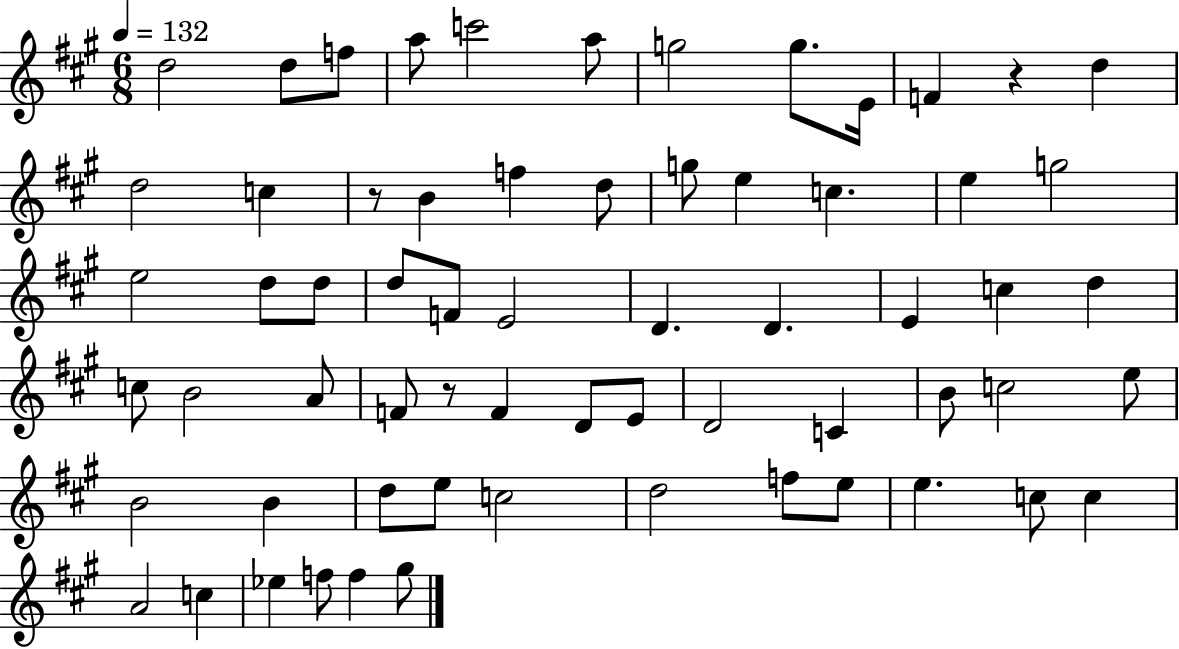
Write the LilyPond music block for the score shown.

{
  \clef treble
  \numericTimeSignature
  \time 6/8
  \key a \major
  \tempo 4 = 132
  d''2 d''8 f''8 | a''8 c'''2 a''8 | g''2 g''8. e'16 | f'4 r4 d''4 | \break d''2 c''4 | r8 b'4 f''4 d''8 | g''8 e''4 c''4. | e''4 g''2 | \break e''2 d''8 d''8 | d''8 f'8 e'2 | d'4. d'4. | e'4 c''4 d''4 | \break c''8 b'2 a'8 | f'8 r8 f'4 d'8 e'8 | d'2 c'4 | b'8 c''2 e''8 | \break b'2 b'4 | d''8 e''8 c''2 | d''2 f''8 e''8 | e''4. c''8 c''4 | \break a'2 c''4 | ees''4 f''8 f''4 gis''8 | \bar "|."
}